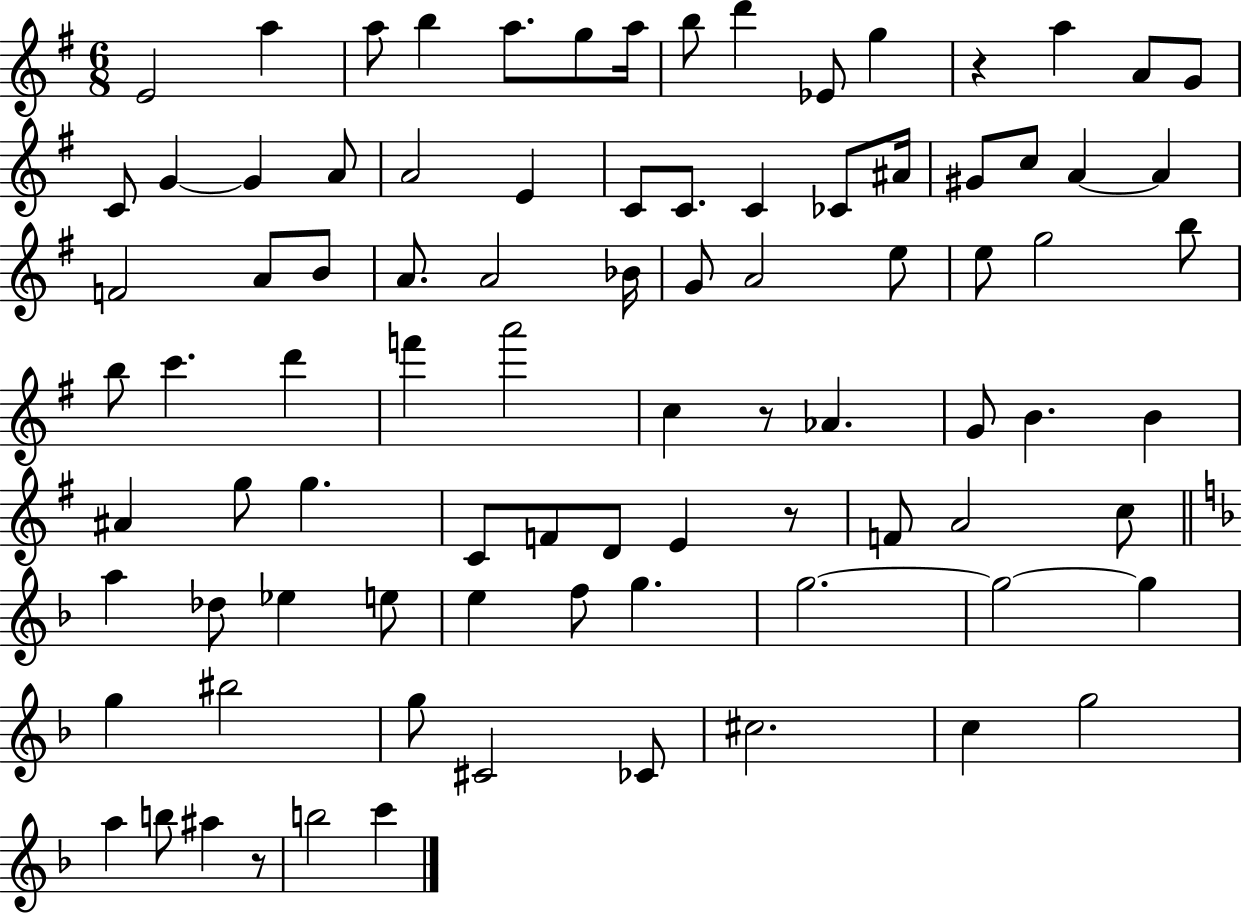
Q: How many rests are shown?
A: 4